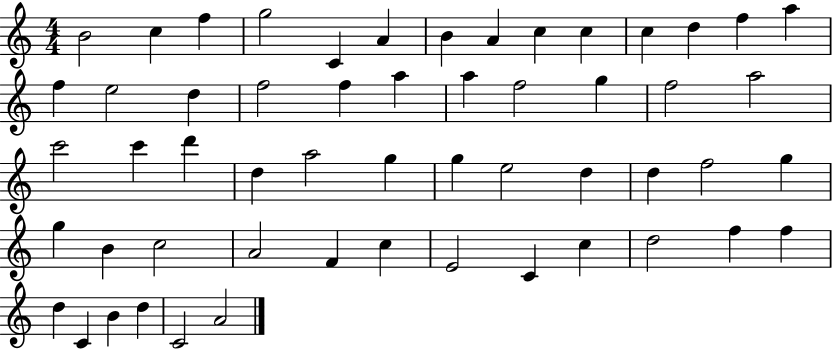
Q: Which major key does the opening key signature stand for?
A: C major